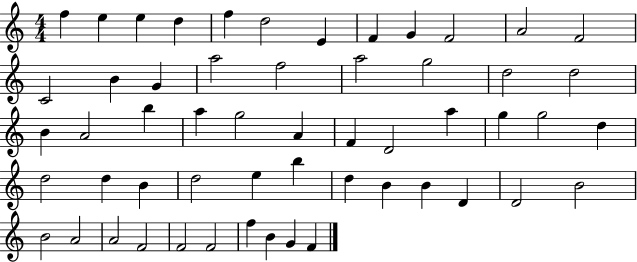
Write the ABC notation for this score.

X:1
T:
M:4/4
L:1/8
K:C
f2 e2 e2 d2 | f2 d4 E2 | F2 G2 F4 | A4 F4 |
C4 B2 G2 | a4 f4 | a4 g4 | d4 d4 |
B2 A4 b2 | a2 g4 A2 | F2 D4 a2 | g2 g4 d2 |
d4 d2 B2 | d4 e2 b2 | d2 B2 B2 D2 | D4 B4 |
B4 A4 | A4 F4 | F4 F4 | f2 B2 G2 F2 |]